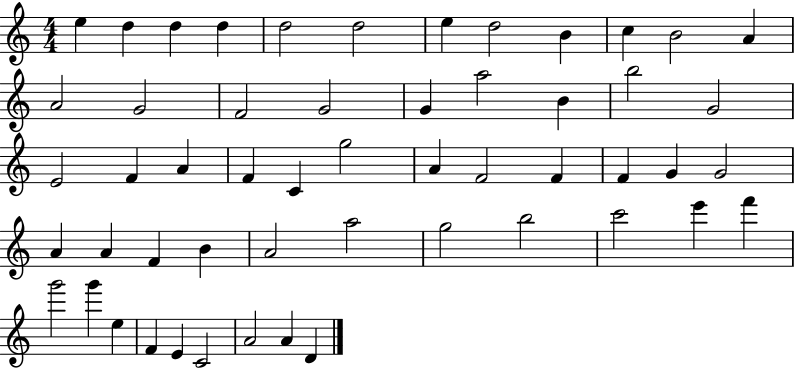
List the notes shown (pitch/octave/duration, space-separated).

E5/q D5/q D5/q D5/q D5/h D5/h E5/q D5/h B4/q C5/q B4/h A4/q A4/h G4/h F4/h G4/h G4/q A5/h B4/q B5/h G4/h E4/h F4/q A4/q F4/q C4/q G5/h A4/q F4/h F4/q F4/q G4/q G4/h A4/q A4/q F4/q B4/q A4/h A5/h G5/h B5/h C6/h E6/q F6/q G6/h G6/q E5/q F4/q E4/q C4/h A4/h A4/q D4/q